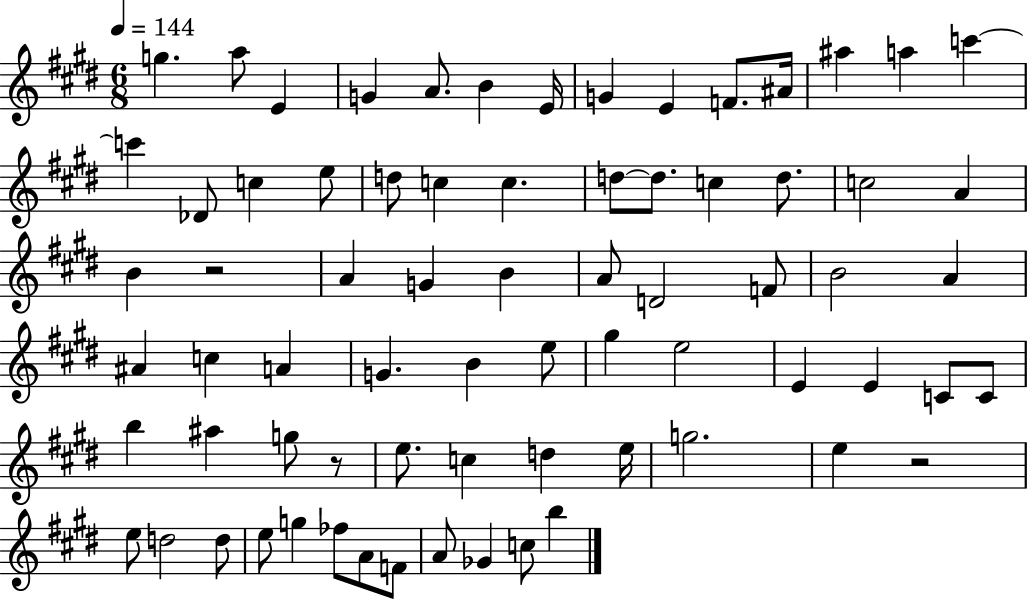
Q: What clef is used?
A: treble